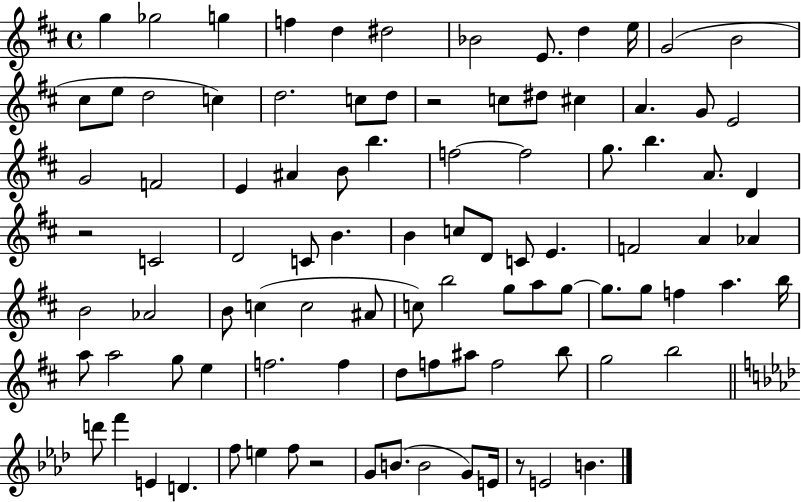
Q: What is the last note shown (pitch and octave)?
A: B4